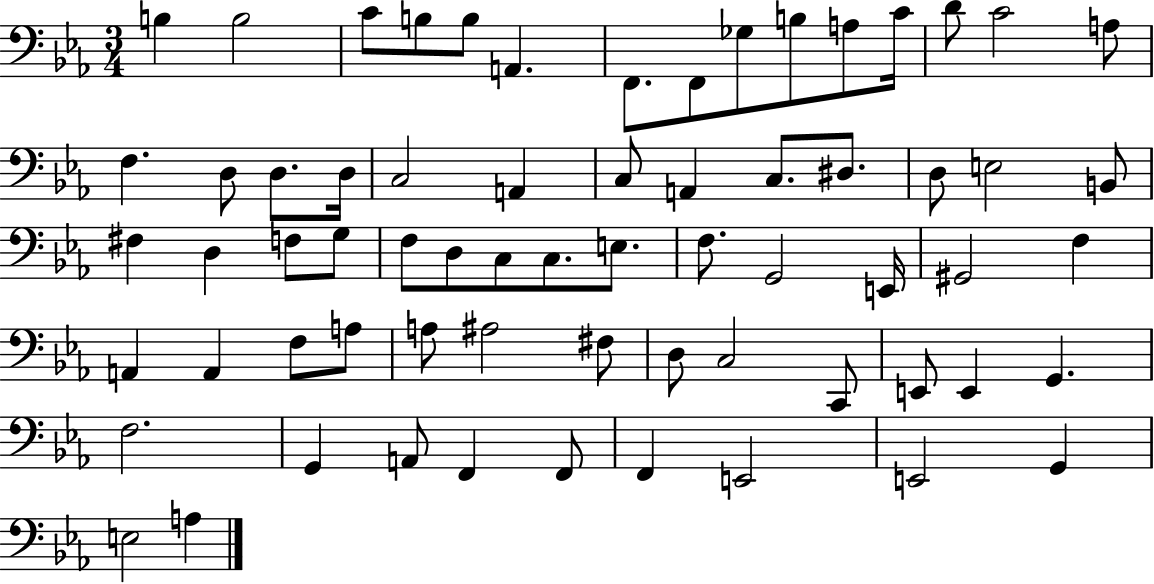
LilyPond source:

{
  \clef bass
  \numericTimeSignature
  \time 3/4
  \key ees \major
  b4 b2 | c'8 b8 b8 a,4. | f,8. f,8 ges8 b8 a8 c'16 | d'8 c'2 a8 | \break f4. d8 d8. d16 | c2 a,4 | c8 a,4 c8. dis8. | d8 e2 b,8 | \break fis4 d4 f8 g8 | f8 d8 c8 c8. e8. | f8. g,2 e,16 | gis,2 f4 | \break a,4 a,4 f8 a8 | a8 ais2 fis8 | d8 c2 c,8 | e,8 e,4 g,4. | \break f2. | g,4 a,8 f,4 f,8 | f,4 e,2 | e,2 g,4 | \break e2 a4 | \bar "|."
}